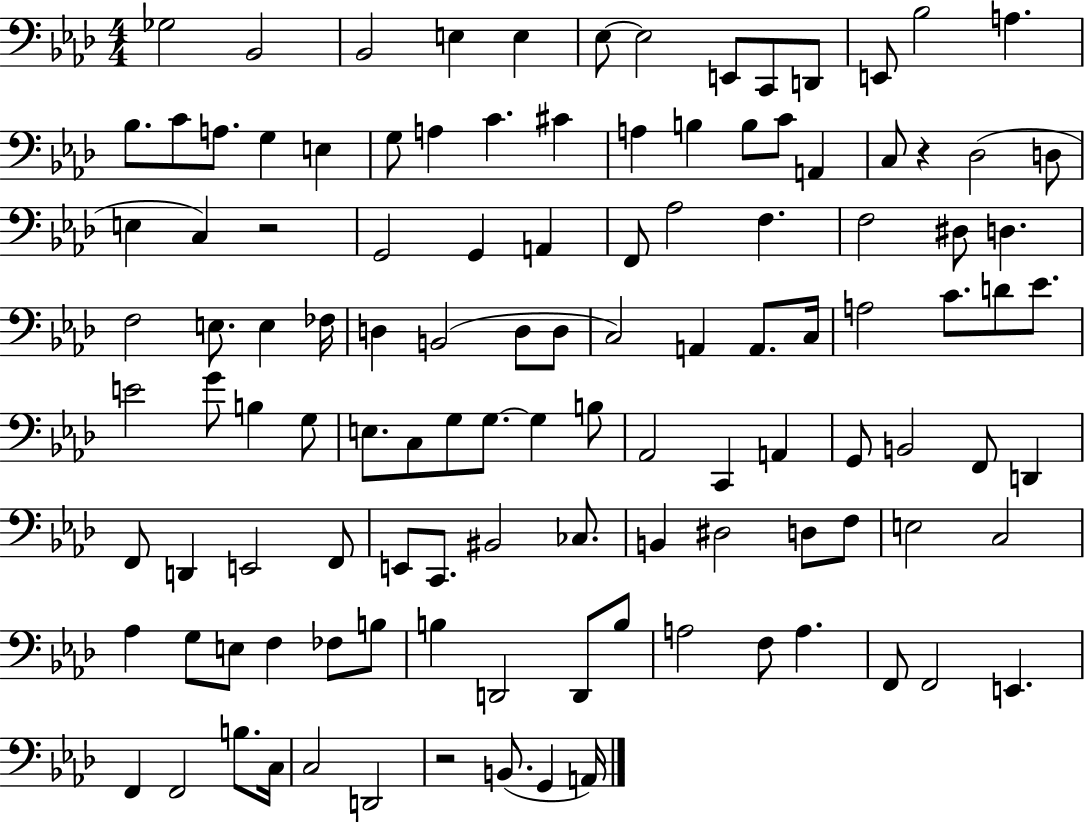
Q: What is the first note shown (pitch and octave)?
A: Gb3